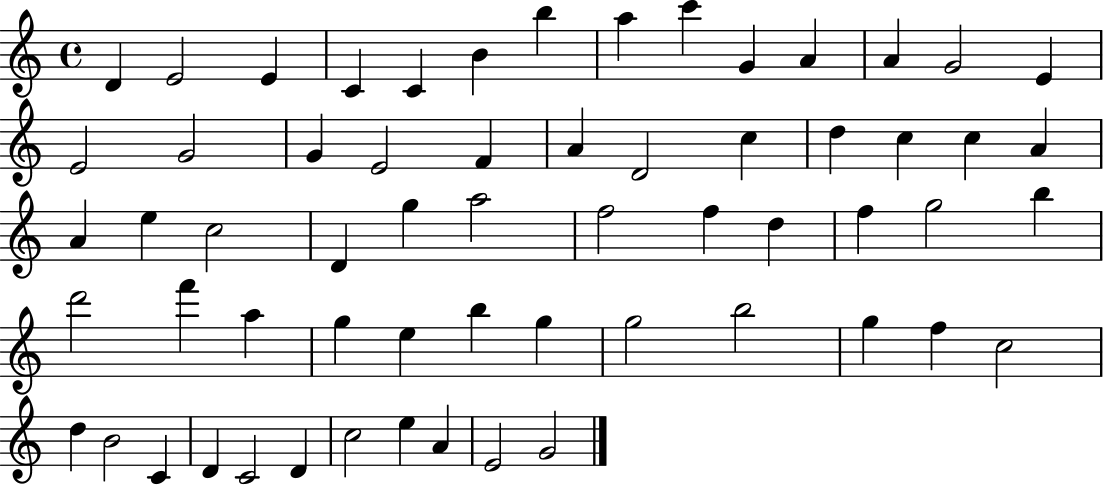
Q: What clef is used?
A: treble